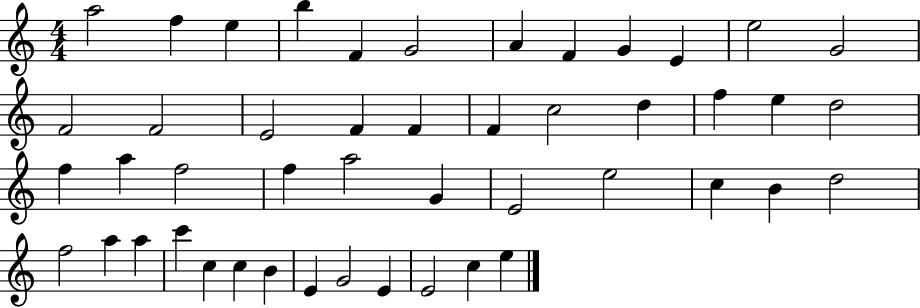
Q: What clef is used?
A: treble